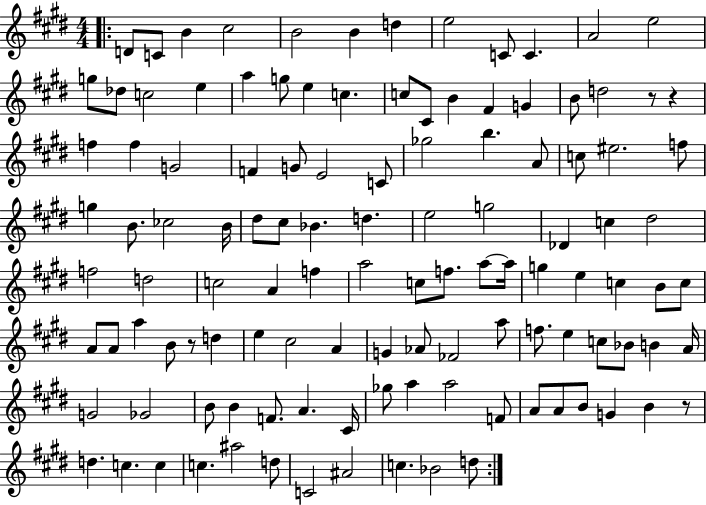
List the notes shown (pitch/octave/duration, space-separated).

D4/e C4/e B4/q C#5/h B4/h B4/q D5/q E5/h C4/e C4/q. A4/h E5/h G5/e Db5/e C5/h E5/q A5/q G5/e E5/q C5/q. C5/e C#4/e B4/q F#4/q G4/q B4/e D5/h R/e R/q F5/q F5/q G4/h F4/q G4/e E4/h C4/e Gb5/h B5/q. A4/e C5/e E#5/h. F5/e G5/q B4/e. Cb5/h B4/s D#5/e C#5/e Bb4/q. D5/q. E5/h G5/h Db4/q C5/q D#5/h F5/h D5/h C5/h A4/q F5/q A5/h C5/e F5/e. A5/e A5/s G5/q E5/q C5/q B4/e C5/e A4/e A4/e A5/q B4/e R/e D5/q E5/q C#5/h A4/q G4/q Ab4/e Fb4/h A5/e F5/e. E5/q C5/e Bb4/e B4/q A4/s G4/h Gb4/h B4/e B4/q F4/e. A4/q. C#4/s Gb5/e A5/q A5/h F4/e A4/e A4/e B4/e G4/q B4/q R/e D5/q. C5/q. C5/q C5/q. A#5/h D5/e C4/h A#4/h C5/q. Bb4/h D5/e